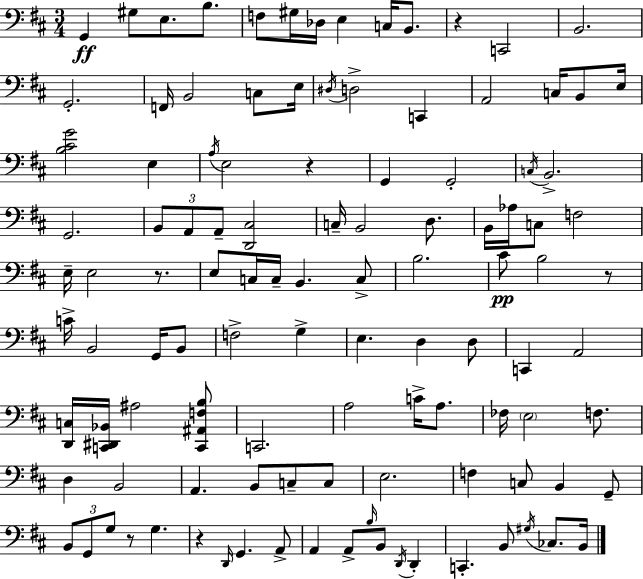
G2/q G#3/e E3/e. B3/e. F3/e G#3/s Db3/s E3/q C3/s B2/e. R/q C2/h B2/h. G2/h. F2/s B2/h C3/e E3/s {D#3/s} D3/h C2/q A2/h C3/s B2/e E3/s [B3,C#4,G4]/h E3/q {A3/s} E3/h R/q G2/q G2/h {C3/s} B2/h. G2/h. 3(B2/e A2/e A2/e) [D2,C#3]/h C3/s B2/h D3/e. B2/s Ab3/s C3/e F3/h E3/s E3/h R/e. E3/e C3/s C3/s B2/q. C3/e B3/h. C#4/e B3/h R/e C4/s B2/h G2/s B2/e F3/h G3/q E3/q. D3/q D3/e C2/q A2/h [D2,C3]/s [C2,D#2,Bb2]/s A#3/h [C2,A#2,F3,B3]/e C2/h. A3/h C4/s A3/e. Fb3/s E3/h F3/e. D3/q B2/h A2/q. B2/e C3/e C3/e E3/h. F3/q C3/e B2/q G2/e 3(B2/e G2/e G3/e) R/e G3/q. R/q {D2/s} G2/q. A2/e A2/q A2/e {B3/s} B2/e {D2/s} D2/q C2/q. B2/e {G#3/s} Cb3/e. B2/s